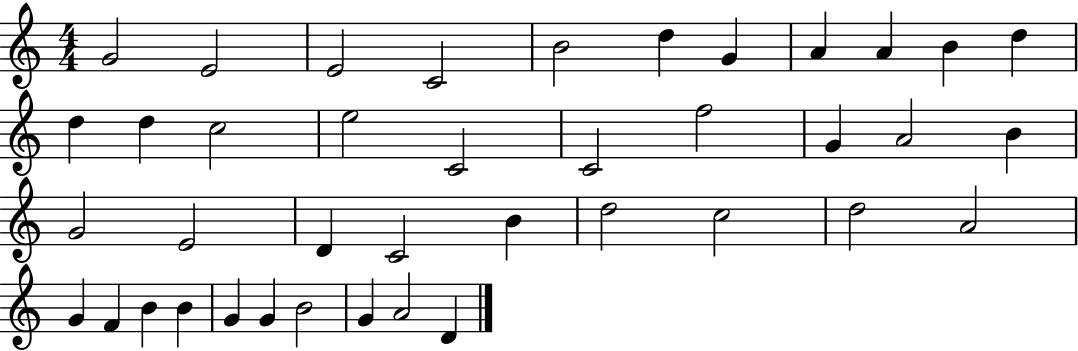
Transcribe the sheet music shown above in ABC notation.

X:1
T:
M:4/4
L:1/8
K:C
G4 E4 | E4 C4 | B4 d2 G2 | A2 A2 B2 d2 |
d2 d2 c4 | e4 C4 | C4 f4 | G2 A4 B2 |
G4 E4 | D2 C4 B2 | d4 c4 | d4 A4 |
G2 F2 B2 B2 | G2 G2 B4 | G2 A4 D2 |]